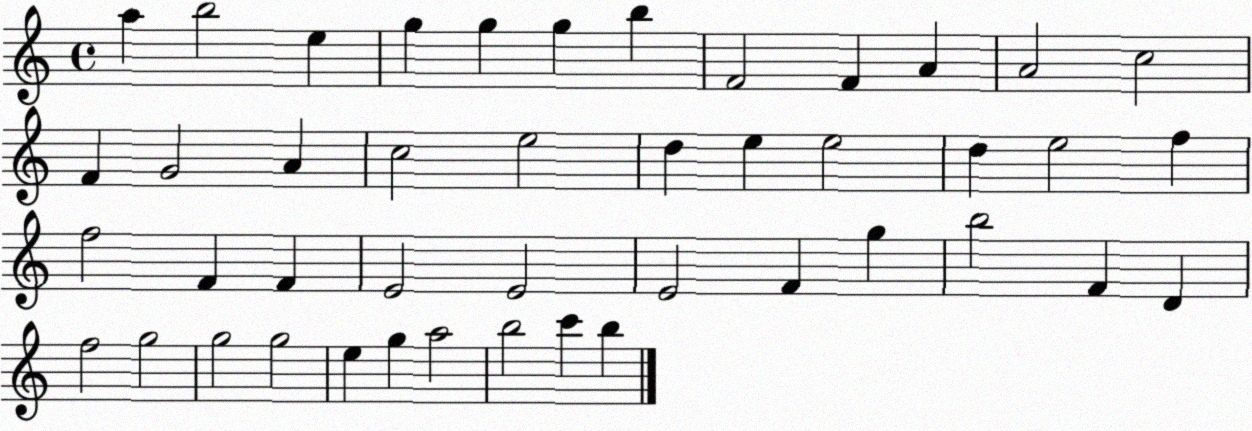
X:1
T:
M:C
L:1/8
K:C
a2 b4 e2 | g2 g2 g2 b2 | F4 F2 A2 | A4 c4 |
F2 G4 A2 | c4 e4 | d2 e2 e4 | d2 e4 f2 |
f4 F2 F2 | E4 E4 | E4 F2 g2 | b4 F2 D2 |
f4 g4 | g4 g4 | e2 g2 a4 | b4 c'2 b2 |]